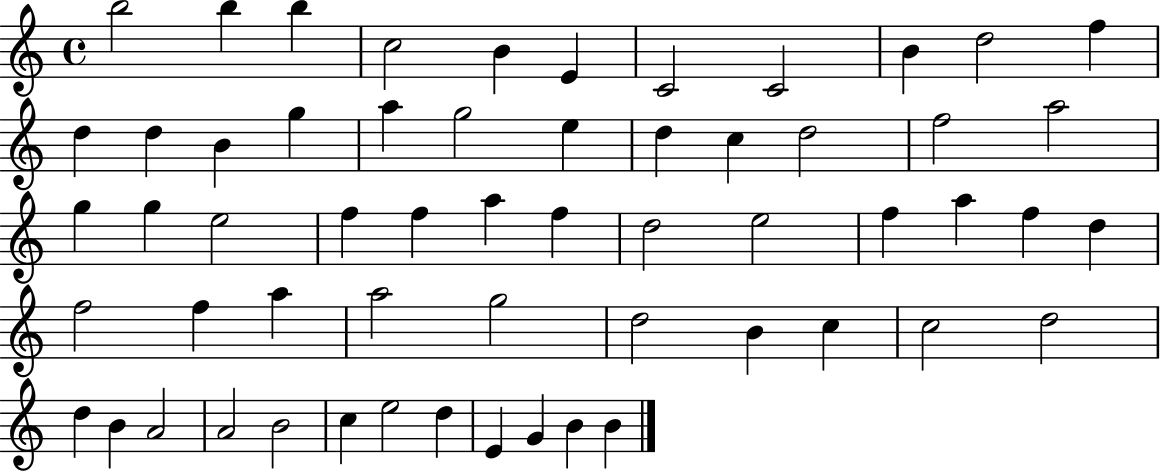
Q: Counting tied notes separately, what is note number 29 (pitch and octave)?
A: A5